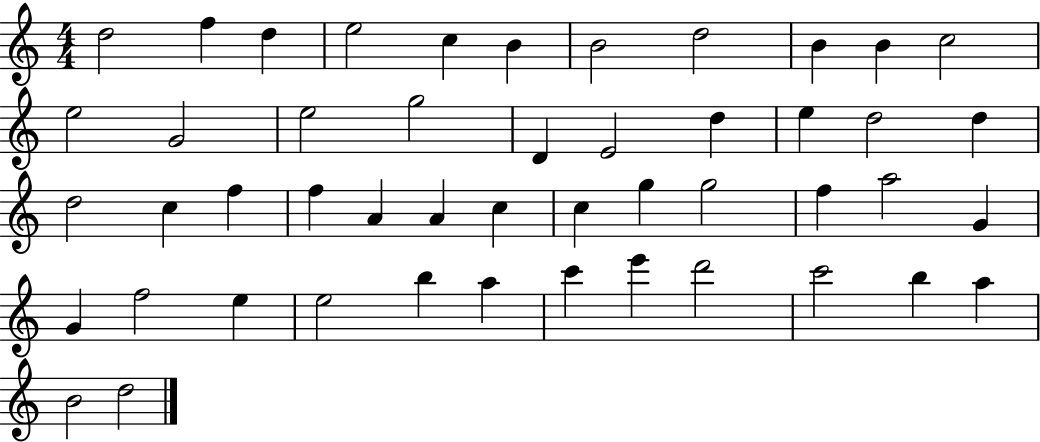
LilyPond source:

{
  \clef treble
  \numericTimeSignature
  \time 4/4
  \key c \major
  d''2 f''4 d''4 | e''2 c''4 b'4 | b'2 d''2 | b'4 b'4 c''2 | \break e''2 g'2 | e''2 g''2 | d'4 e'2 d''4 | e''4 d''2 d''4 | \break d''2 c''4 f''4 | f''4 a'4 a'4 c''4 | c''4 g''4 g''2 | f''4 a''2 g'4 | \break g'4 f''2 e''4 | e''2 b''4 a''4 | c'''4 e'''4 d'''2 | c'''2 b''4 a''4 | \break b'2 d''2 | \bar "|."
}